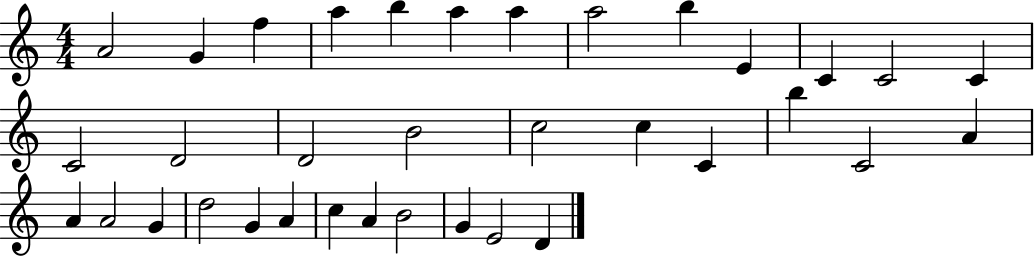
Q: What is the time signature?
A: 4/4